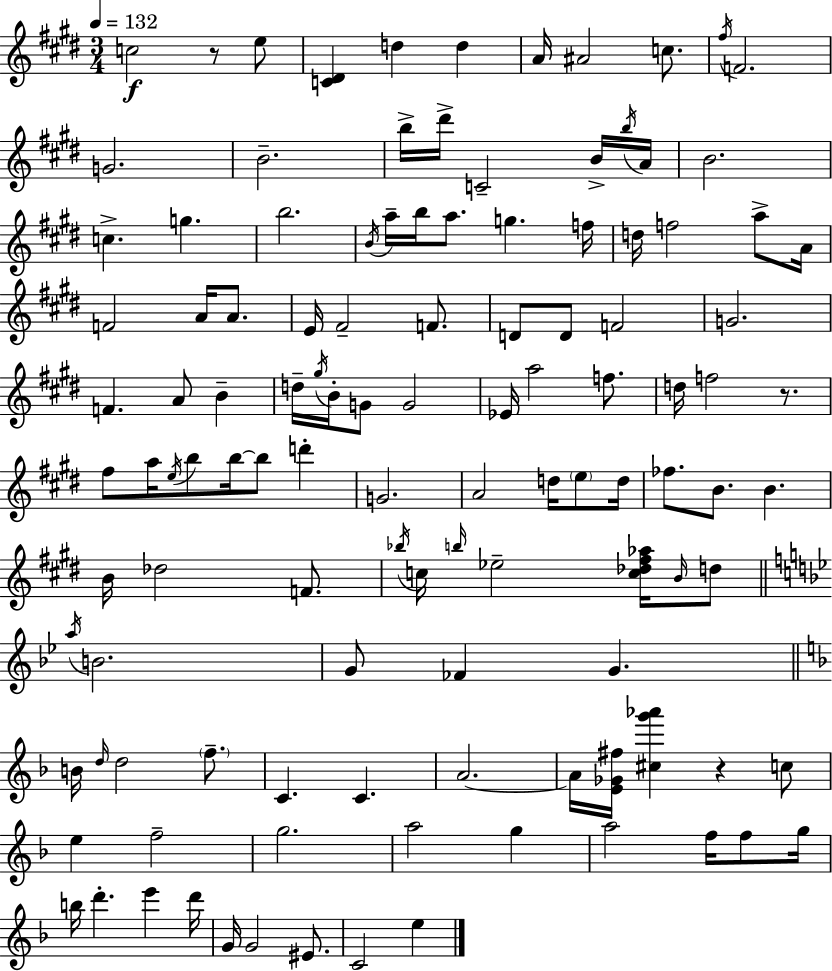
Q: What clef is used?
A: treble